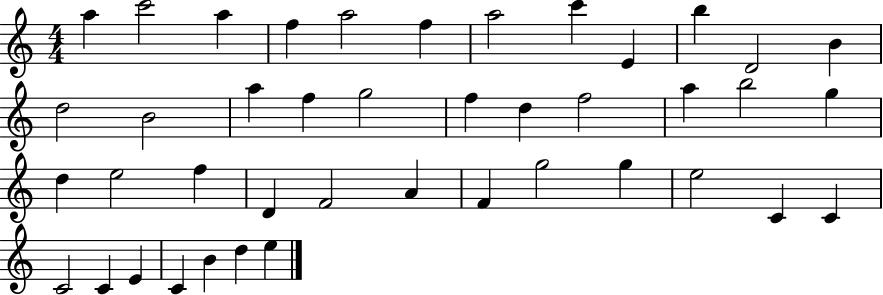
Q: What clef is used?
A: treble